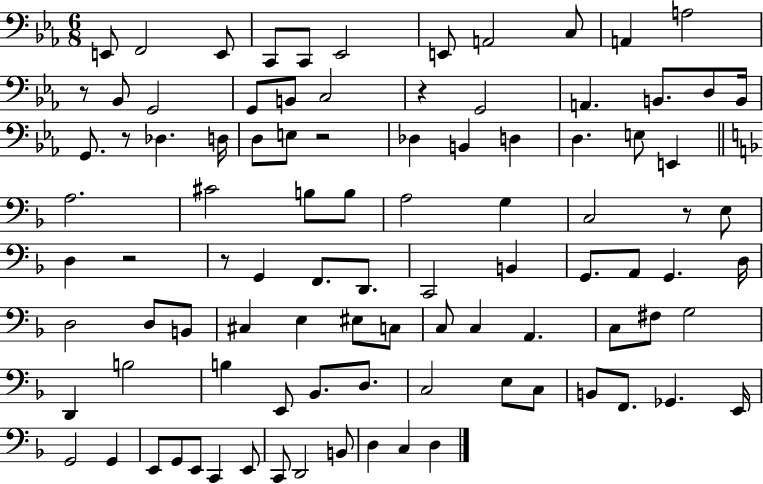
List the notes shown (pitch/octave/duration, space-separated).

E2/e F2/h E2/e C2/e C2/e Eb2/h E2/e A2/h C3/e A2/q A3/h R/e Bb2/e G2/h G2/e B2/e C3/h R/q G2/h A2/q. B2/e. D3/e B2/s G2/e. R/e Db3/q. D3/s D3/e E3/e R/h Db3/q B2/q D3/q D3/q. E3/e E2/q A3/h. C#4/h B3/e B3/e A3/h G3/q C3/h R/e E3/e D3/q R/h R/e G2/q F2/e. D2/e. C2/h B2/q G2/e. A2/e G2/q. D3/s D3/h D3/e B2/e C#3/q E3/q E#3/e C3/e C3/e C3/q A2/q. C3/e F#3/e G3/h D2/q B3/h B3/q E2/e Bb2/e. D3/e. C3/h E3/e C3/e B2/e F2/e. Gb2/q. E2/s G2/h G2/q E2/e G2/e E2/e C2/q E2/e C2/e D2/h B2/e D3/q C3/q D3/q